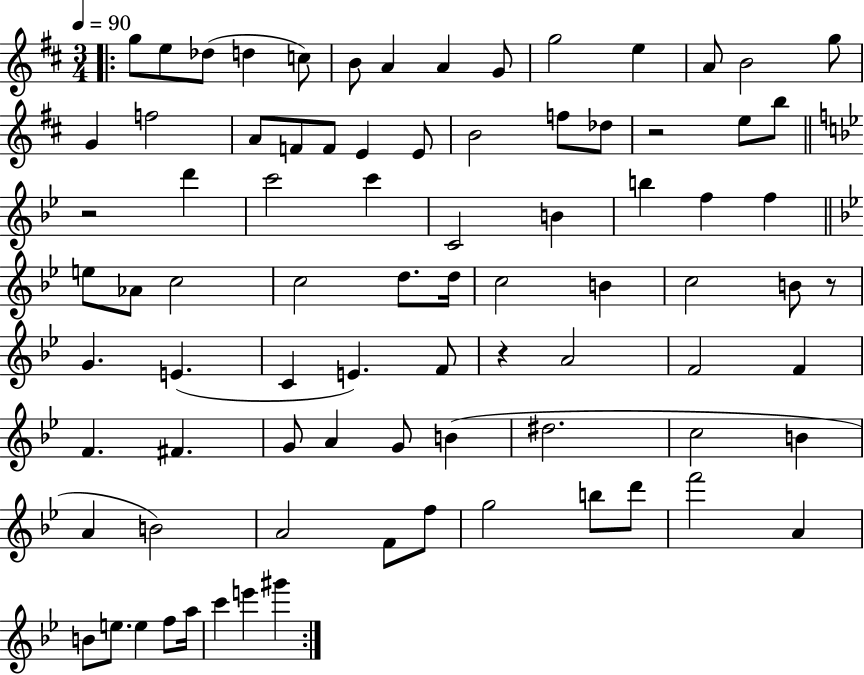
G5/e E5/e Db5/e D5/q C5/e B4/e A4/q A4/q G4/e G5/h E5/q A4/e B4/h G5/e G4/q F5/h A4/e F4/e F4/e E4/q E4/e B4/h F5/e Db5/e R/h E5/e B5/e R/h D6/q C6/h C6/q C4/h B4/q B5/q F5/q F5/q E5/e Ab4/e C5/h C5/h D5/e. D5/s C5/h B4/q C5/h B4/e R/e G4/q. E4/q. C4/q E4/q. F4/e R/q A4/h F4/h F4/q F4/q. F#4/q. G4/e A4/q G4/e B4/q D#5/h. C5/h B4/q A4/q B4/h A4/h F4/e F5/e G5/h B5/e D6/e F6/h A4/q B4/e E5/e. E5/q F5/e A5/s C6/q E6/q G#6/q